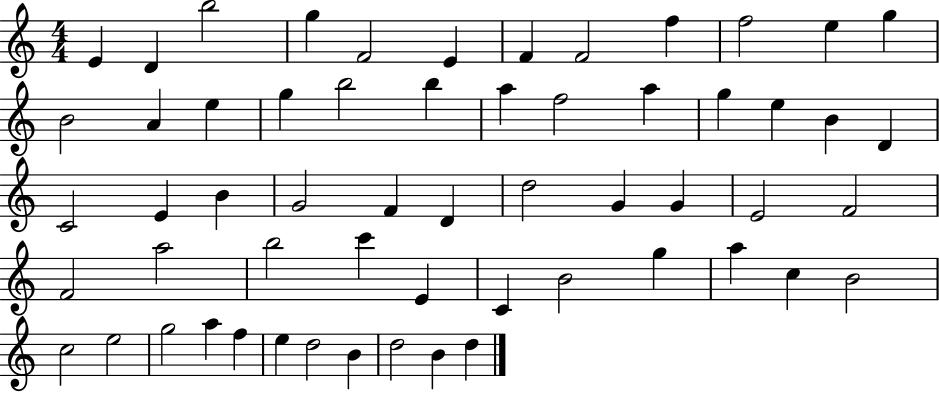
X:1
T:
M:4/4
L:1/8
K:C
E2 D2 b4 | g2 F4 E2 | F2 F4 f2 | f4 e2 g2 |
B4 A2 e2 | g2 b4 b2 | a2 f4 a2 | g2 e2 B2 D2 |
C4 E2 B2 | G4 F2 D2 | d4 G2 G2 | E4 F4 |
F4 a4 | b4 c'2 E2 | C2 B4 g2 | a2 c2 B4 |
c4 e4 | g4 a2 f2 | e2 d4 B2 | d4 B2 d2 |]